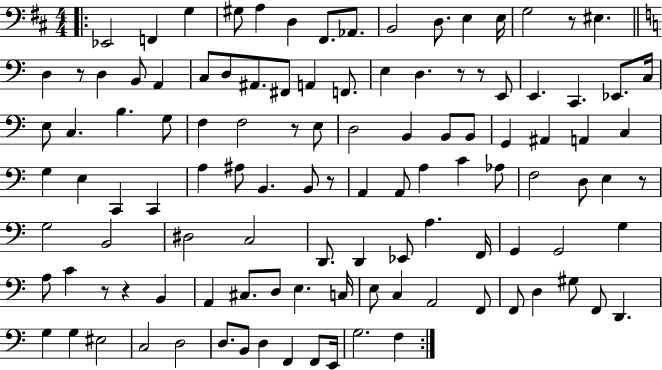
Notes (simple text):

Eb2/h F2/q G3/q G#3/e A3/q D3/q F#2/e. Ab2/e. B2/h D3/e. E3/q E3/s G3/h R/e E#3/q. D3/q R/e D3/q B2/e A2/q C3/e D3/e A#2/e. F#2/e A2/q F2/e. E3/q D3/q. R/e R/e E2/e E2/q. C2/q. Eb2/e. C3/s E3/e C3/q. B3/q. G3/e F3/q F3/h R/e E3/e D3/h B2/q B2/e B2/e G2/q A#2/q A2/q C3/q G3/q E3/q C2/q C2/q A3/q A#3/e B2/q. B2/e R/e A2/q A2/e A3/q C4/q Ab3/e F3/h D3/e E3/q R/e G3/h B2/h D#3/h C3/h D2/e. D2/q Eb2/e A3/q. F2/s G2/q G2/h G3/q A3/e C4/q R/e R/q B2/q A2/q C#3/e. D3/e E3/q. C3/s E3/e C3/q A2/h F2/e F2/e D3/q G#3/e F2/e D2/q. G3/q G3/q E#3/h C3/h D3/h D3/e. B2/e D3/q F2/q F2/e E2/s G3/h. F3/q